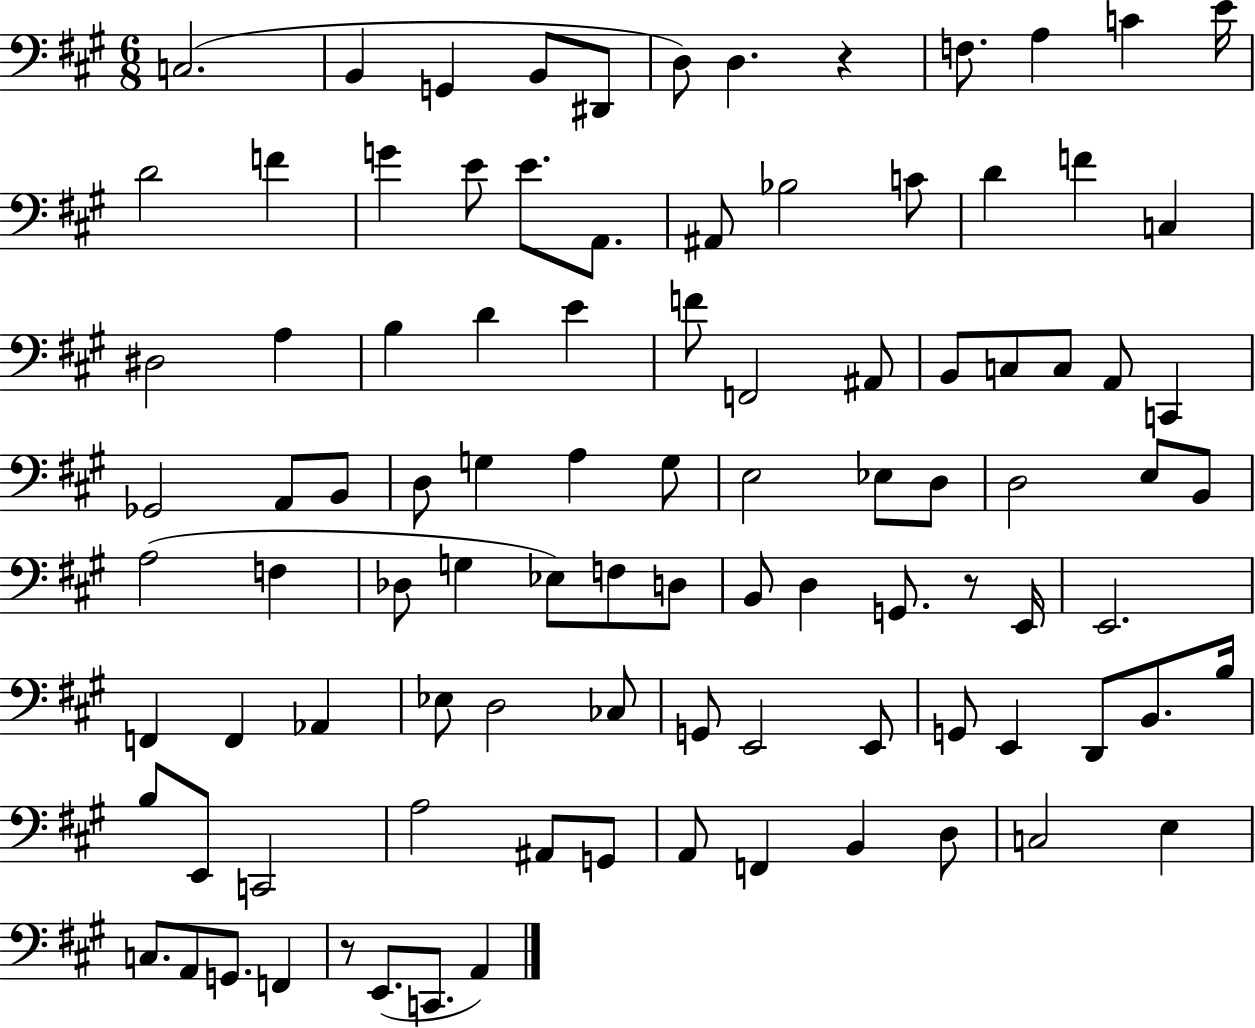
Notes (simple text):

C3/h. B2/q G2/q B2/e D#2/e D3/e D3/q. R/q F3/e. A3/q C4/q E4/s D4/h F4/q G4/q E4/e E4/e. A2/e. A#2/e Bb3/h C4/e D4/q F4/q C3/q D#3/h A3/q B3/q D4/q E4/q F4/e F2/h A#2/e B2/e C3/e C3/e A2/e C2/q Gb2/h A2/e B2/e D3/e G3/q A3/q G3/e E3/h Eb3/e D3/e D3/h E3/e B2/e A3/h F3/q Db3/e G3/q Eb3/e F3/e D3/e B2/e D3/q G2/e. R/e E2/s E2/h. F2/q F2/q Ab2/q Eb3/e D3/h Cb3/e G2/e E2/h E2/e G2/e E2/q D2/e B2/e. B3/s B3/e E2/e C2/h A3/h A#2/e G2/e A2/e F2/q B2/q D3/e C3/h E3/q C3/e. A2/e G2/e. F2/q R/e E2/e. C2/e. A2/q